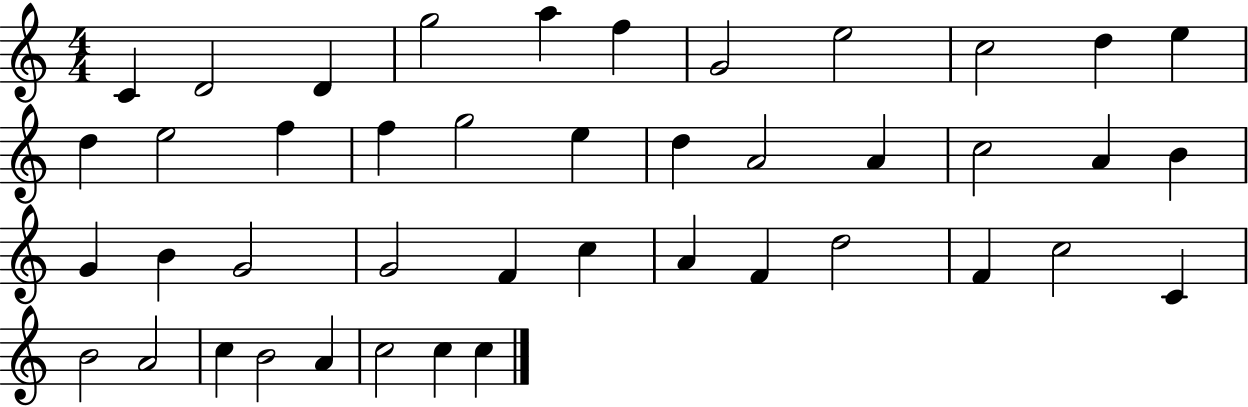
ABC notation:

X:1
T:
M:4/4
L:1/8
K:C
C2 D4 D2 | g4 a2 f2 | G4 e4 | c4 d2 e2 |
d2 e4 f2 | f2 g4 e2 | d2 A4 A2 | c4 A2 B2 |
G2 B2 G4 | G4 F2 c2 | A2 F2 d4 | F2 c4 C2 |
B4 A4 | c2 B4 A2 | c4 c2 c2 |]